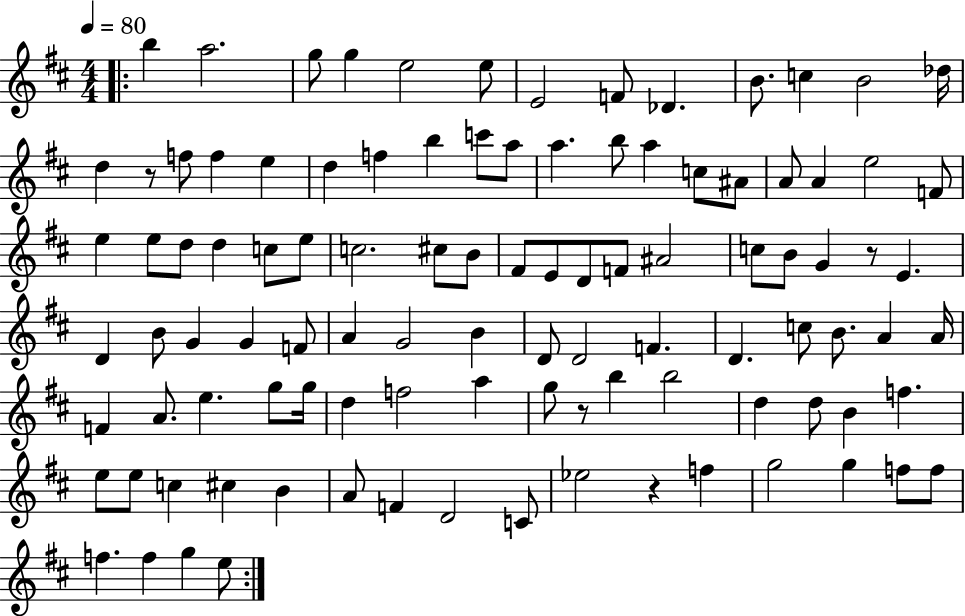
B5/q A5/h. G5/e G5/q E5/h E5/e E4/h F4/e Db4/q. B4/e. C5/q B4/h Db5/s D5/q R/e F5/e F5/q E5/q D5/q F5/q B5/q C6/e A5/e A5/q. B5/e A5/q C5/e A#4/e A4/e A4/q E5/h F4/e E5/q E5/e D5/e D5/q C5/e E5/e C5/h. C#5/e B4/e F#4/e E4/e D4/e F4/e A#4/h C5/e B4/e G4/q R/e E4/q. D4/q B4/e G4/q G4/q F4/e A4/q G4/h B4/q D4/e D4/h F4/q. D4/q. C5/e B4/e. A4/q A4/s F4/q A4/e. E5/q. G5/e G5/s D5/q F5/h A5/q G5/e R/e B5/q B5/h D5/q D5/e B4/q F5/q. E5/e E5/e C5/q C#5/q B4/q A4/e F4/q D4/h C4/e Eb5/h R/q F5/q G5/h G5/q F5/e F5/e F5/q. F5/q G5/q E5/e